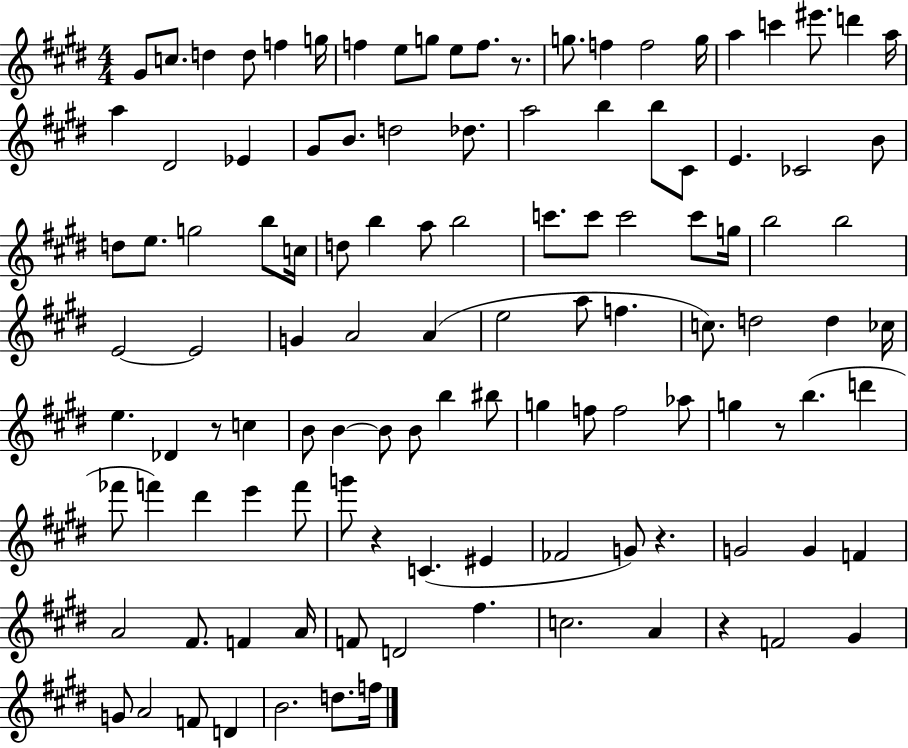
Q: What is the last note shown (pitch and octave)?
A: F5